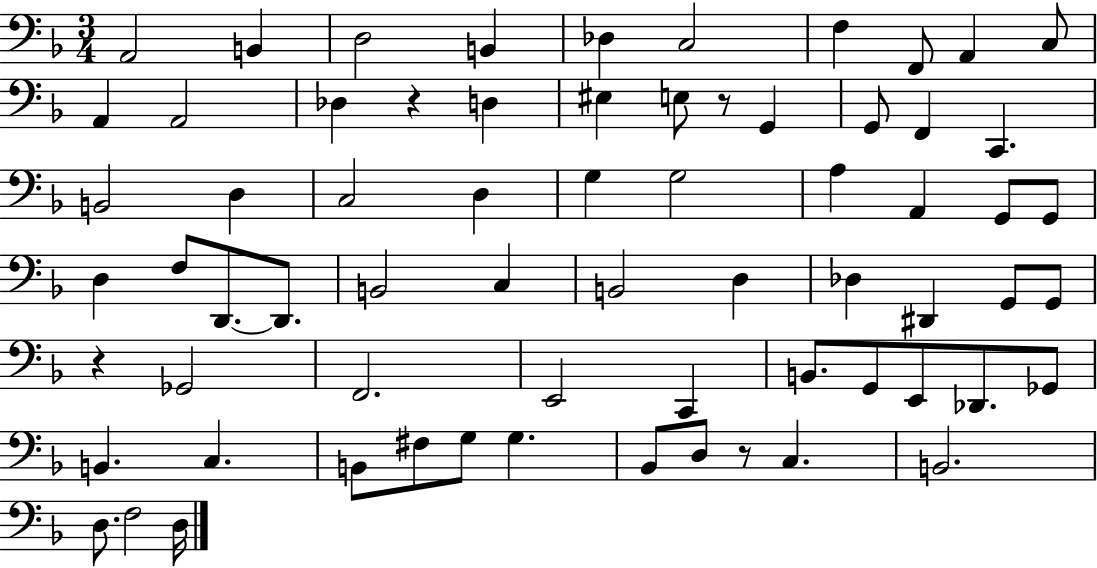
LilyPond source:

{
  \clef bass
  \numericTimeSignature
  \time 3/4
  \key f \major
  a,2 b,4 | d2 b,4 | des4 c2 | f4 f,8 a,4 c8 | \break a,4 a,2 | des4 r4 d4 | eis4 e8 r8 g,4 | g,8 f,4 c,4. | \break b,2 d4 | c2 d4 | g4 g2 | a4 a,4 g,8 g,8 | \break d4 f8 d,8.~ d,8. | b,2 c4 | b,2 d4 | des4 dis,4 g,8 g,8 | \break r4 ges,2 | f,2. | e,2 c,4 | b,8. g,8 e,8 des,8. ges,8 | \break b,4. c4. | b,8 fis8 g8 g4. | bes,8 d8 r8 c4. | b,2. | \break d8. f2 d16 | \bar "|."
}